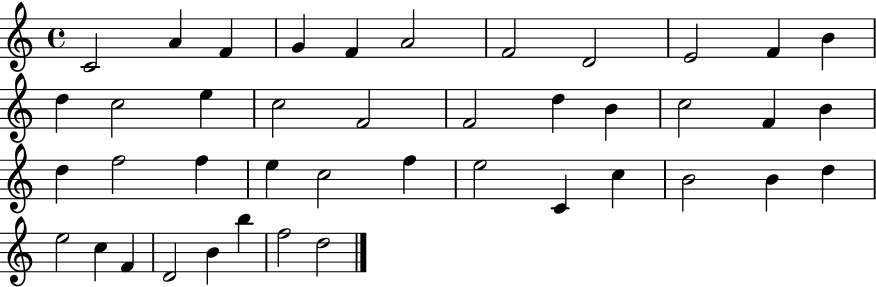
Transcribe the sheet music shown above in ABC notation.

X:1
T:
M:C
L:1/8
K:C
C4 A2 F2 | G2 F2 A4 | F4 D4 | E4 F2 B2 |
d2 c4 e2 | c4 F4 | F4 d2 B2 | c4 F2 B2 |
d2 f4 f2 | e2 c4 f2 | e4 C2 c2 | B4 B2 d2 |
e4 c2 F2 | D4 B2 b2 | f4 d4 |]